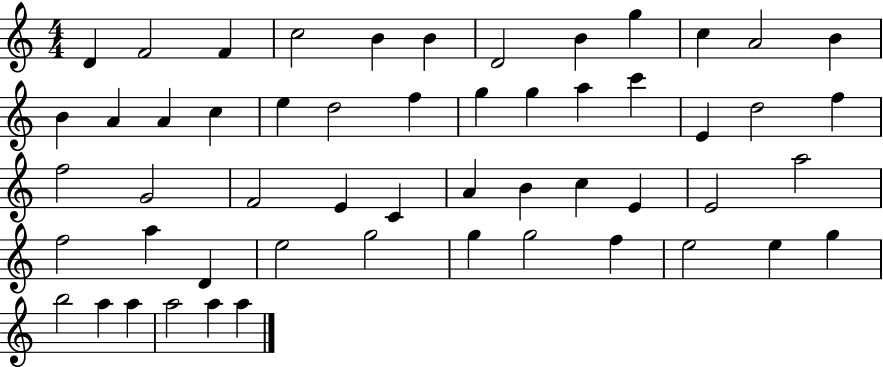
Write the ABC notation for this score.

X:1
T:
M:4/4
L:1/8
K:C
D2 F4 F2 | c4 B2 B2 | D4 B2 g2 | c2 A4 B2 |
B2 A2 A2 c2 | e2 d4 f2 | g2 g2 a2 c'2 | E2 d4 f2 |
f4 G4 | F4 E2 C2 | A2 B2 c2 E2 | E4 a4 |
f4 a2 D2 | e4 g4 | g2 g4 f2 | e4 e2 g2 |
b4 a2 a2 | a4 a2 a2 |]